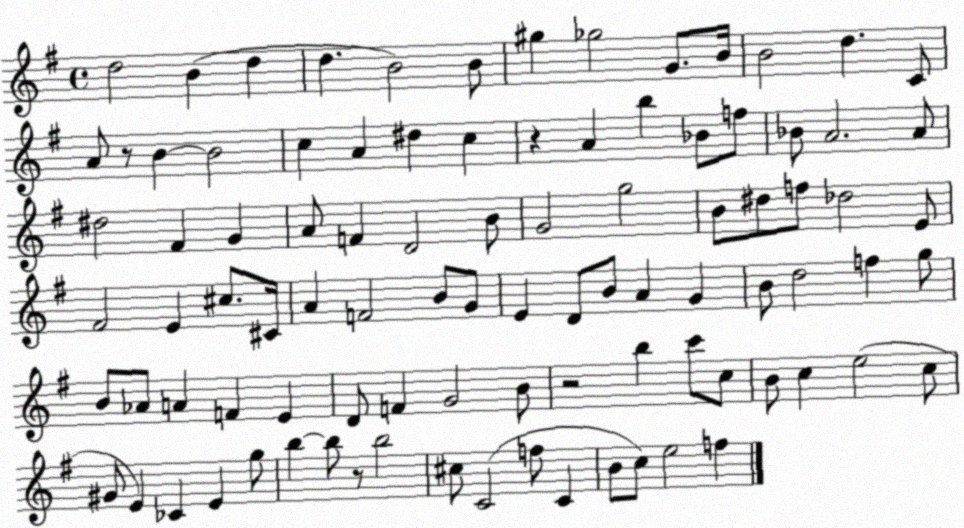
X:1
T:
M:C
L:1/8
K:G
d4 (B2 d2 | d3 B4) B | ^g2 _g4 =G3/2 B/2 | B4 d3 C |
A z B2- B4 | c2 A2 ^d2 c2 | z2 A2 b2 _B =f | _B A6 A |
^d4 F2 G2 | A =F2 D4 B | G4 g4 | B ^d =f _d4 E |
F4 E2 ^c3/2 ^C/2 | A2 =F4 B G | E2 D B A2 G2 | B d4 =f2 g |
B _A =A2 =F2 E2 | D =F2 G4 B | z4 b2 c' c | B c2 (e4 c |
^G E2) _C2 E2 =g | b2- b z b4 | ^c (=C4 =f =C2 | B c) e4 =f2 |]